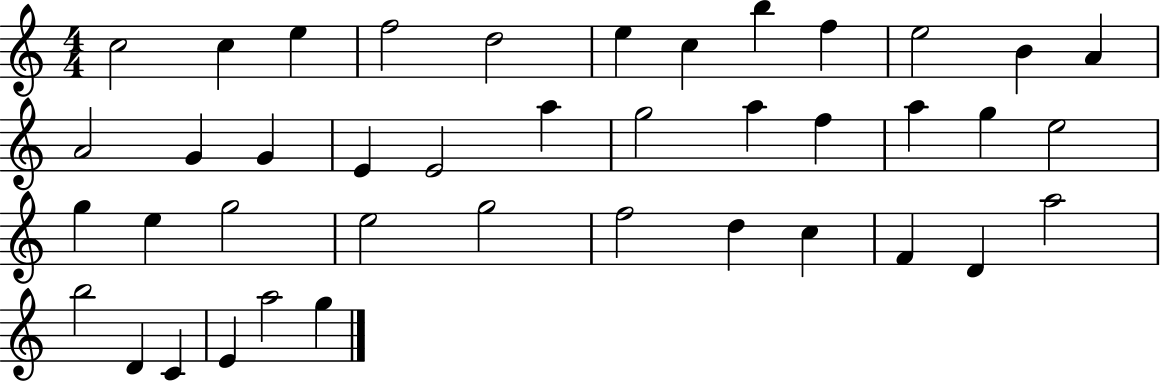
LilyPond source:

{
  \clef treble
  \numericTimeSignature
  \time 4/4
  \key c \major
  c''2 c''4 e''4 | f''2 d''2 | e''4 c''4 b''4 f''4 | e''2 b'4 a'4 | \break a'2 g'4 g'4 | e'4 e'2 a''4 | g''2 a''4 f''4 | a''4 g''4 e''2 | \break g''4 e''4 g''2 | e''2 g''2 | f''2 d''4 c''4 | f'4 d'4 a''2 | \break b''2 d'4 c'4 | e'4 a''2 g''4 | \bar "|."
}